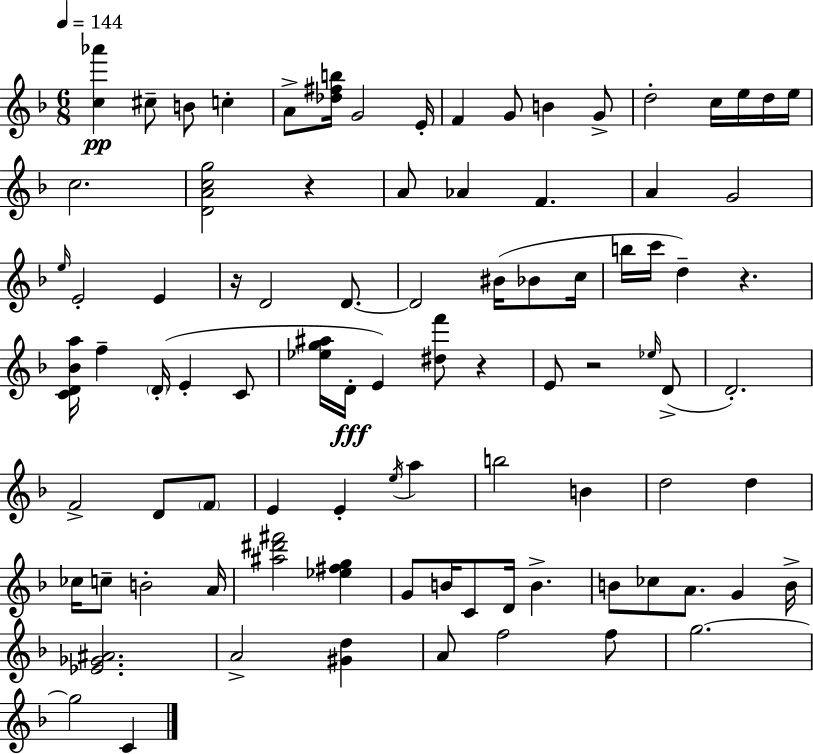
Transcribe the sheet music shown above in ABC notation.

X:1
T:
M:6/8
L:1/8
Q:1/4=144
K:F
!pp![c_a']2 !tenuto!^c =B .=c2 | !accent!A [_d^f=b]/2 G4 .E/2 | F2 G =B2 !accent!G | .d4 c/2 e/2 d/2 e/2 |
c6 | [DAcg]4 z2 | A _A2 F3 | A2 G4 |
{e/2} .E4 E2 | z/2 D4 D3/2- | D4 (^B/2 _B c/2 | =b/2 c'/2 !tenuto!d2) z3 |
[CDBa]/2 !tenuto!f2 (.D/2 .E2 C | [_eg^a]/2 !fff!.D/2 =E2) [^df'] z2 | E z4 {_e/2} (!accent!D | .D6) |
!accent!F4 D F | E2 .E2 {/e/2} a2 | =b4 =B2 | d4 d2 |
_c/2 !tenuto!=c .=B4 A/2 | [^a^d'^f']4 [_e^fg]2 | G =B/2 C D/2 !accent!=B3 | =B _c A3/2 G2 !accent!=B/2 |
[_E_G^A]6 | !accent!A4 [^Gd]2 | A f4 f | g6- |
g4 C2 |]